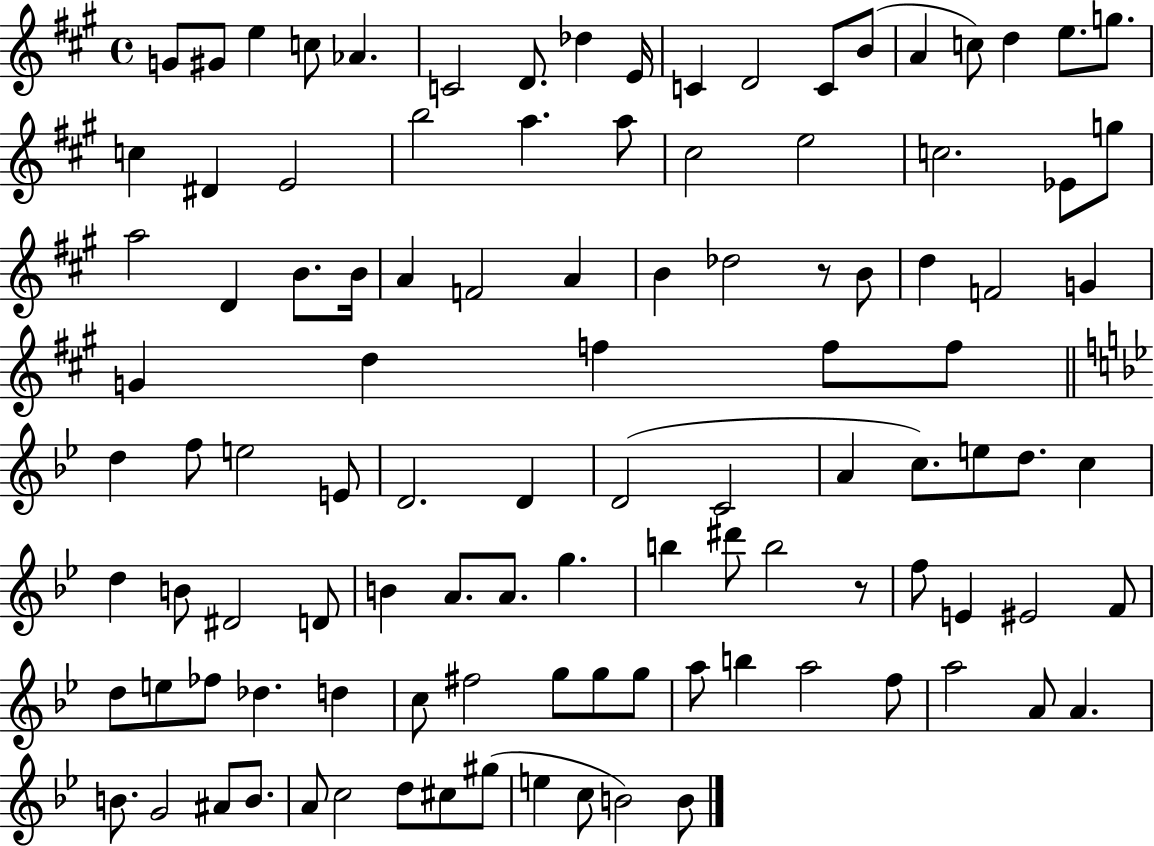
X:1
T:
M:C
L:1/8
K:A
=G ^G e2 =c _A3 | =C4 D3/2 _d2 E/2 | =C2 D4 =C (B | A2 =c) d2 e3/2 =g3/2 |
=c2 ^D2 E4 | b4 a3 a | c4 e4 | =c6 _E =g |
a4 D2 B3/2 B/2 | A2 =F4 A2 | B2 _d4 z B | d2 =F4 =G2 |
=G2 d2 =f2 =f =f ||
K:Gm
d2 f =e4 =E | D6 D2 | (D4 C4 | A2 c3/2) =e d3/2 c2 |
d2 =B ^D4 =D | =B2 A3/2 A3/2 g3 | =b2 ^d' =b4 z | f =E2 ^E4 F |
d =e _f _d3 =d2 | c ^f4 g g g | a =b2 a4 f | a4 A A3 |
=B3/2 G4 ^A =B3/2 | A c4 d ^c (^g | =e2 c =B4) =B |]